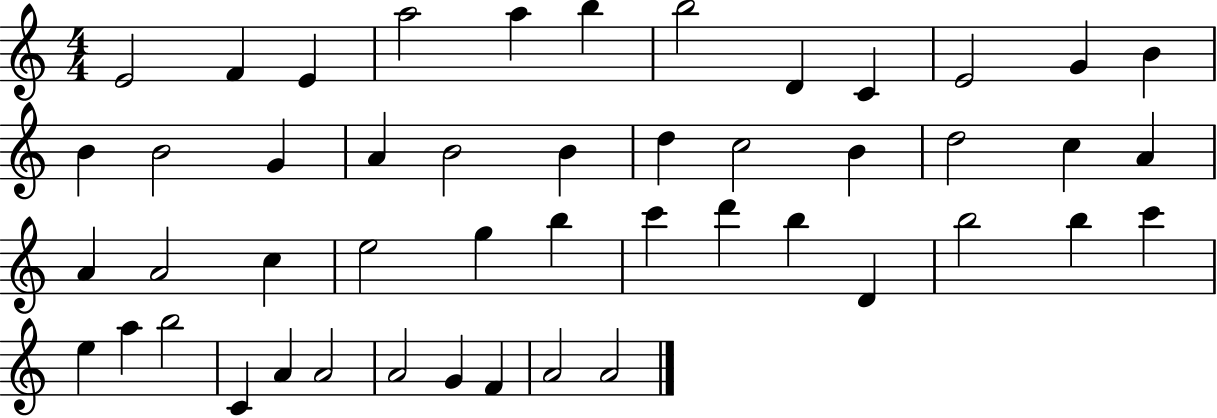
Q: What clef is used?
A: treble